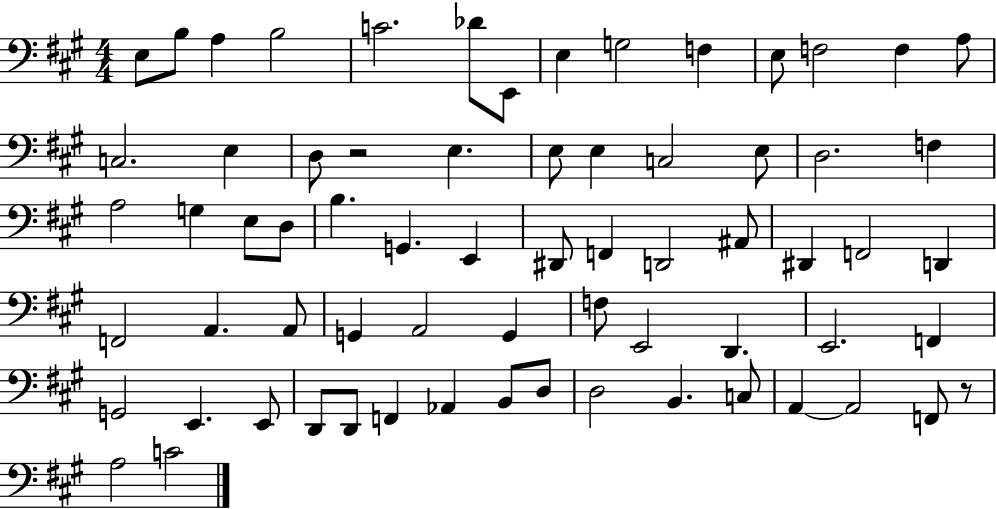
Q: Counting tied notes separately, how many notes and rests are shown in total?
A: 68